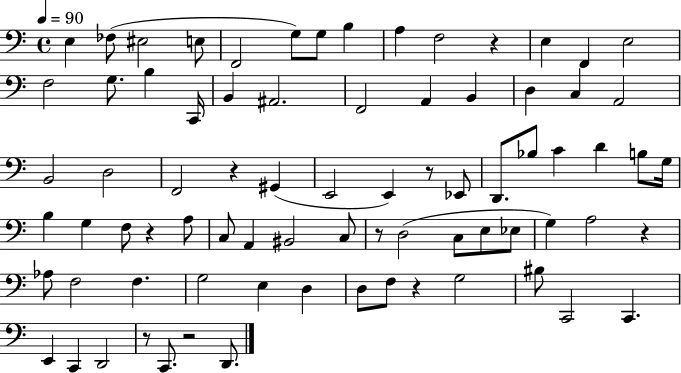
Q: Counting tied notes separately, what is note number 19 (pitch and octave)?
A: A#2